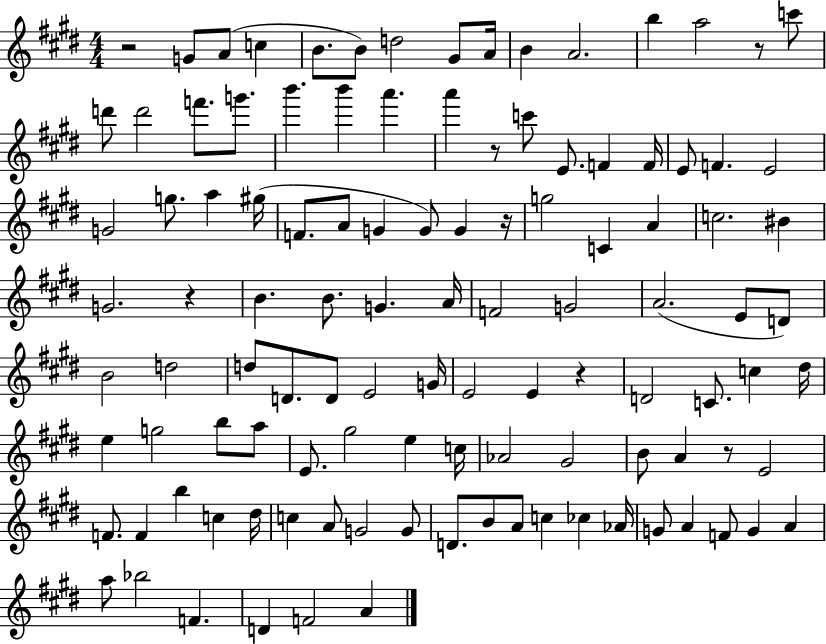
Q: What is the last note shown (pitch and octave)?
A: A4